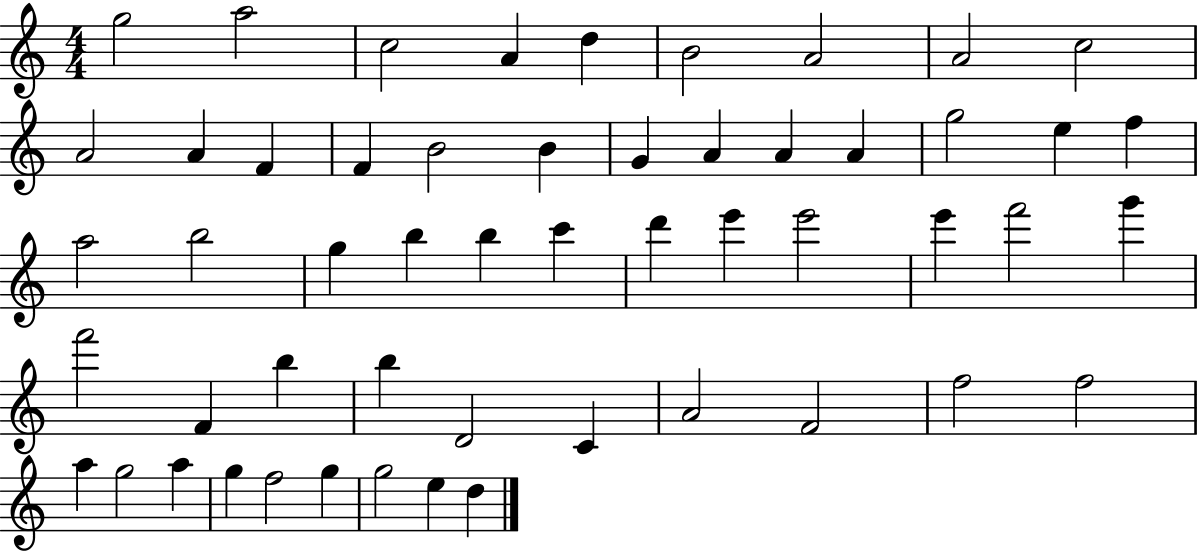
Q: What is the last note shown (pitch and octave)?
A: D5